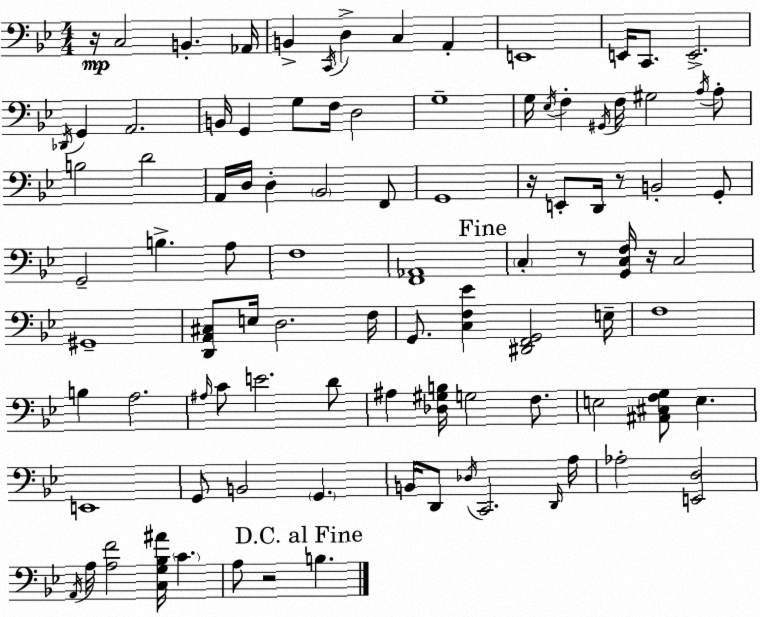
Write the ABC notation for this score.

X:1
T:
M:4/4
L:1/8
K:Bb clef=bass
!mp!z/2 C,4 .=B,,3 _A,,/2 | !accent!=B,,2 {/C,,/2} !accent!D,2 C,2 .A,,2 | =E,,8 | =E,,/2 C,,3/2 !accent!=E,,6 |
{/_D,,/2} G,,2 A,,6 | =B,,/2 G,,2 G, F,/2 D,4 | !tenuto!G,8 | G,/2 {/E,/2} .F,2 {/^G,,/2} F,/2 ^G,4 {/A,/2} .A, |
=B,4 D4 | A,,/2 D,/2 .D,2 B,,4 F,, | G,,8 | z/2 .=E,, D,,/2 z .=B,,4 .G,, |
!tenuto!G,,4 !accent!=B,3 A, | F,8 | [F,,_A,,]8 "^Fine"| .C,2 z [G,,C,F,]/2 z/2 C,4 |
!tenuto!^G,,8 | [D,,A,,^C,] =E,/2 D,6 F,/2 | G,,3/2 [C,F,E]2 [^D,,F,,G,,]4 !tenuto!=E,/2 | F,8 |
=B,2 A,6 | {^A,/2} C =E6 D | ^A,2 [_D,^G,=B,]/2 =G,4 F,3/2 | =E,4 [^A,,^C,F,G,] =E,3 |
=E,,8 | G,, =B,,4 G,,3 | =B,,/2 D,, {/_D,/2} C,,6 {=D,,/2} A,/2 | ._A,4 [=E,,D,]4 |
{/A,,/2} A,/2 [A,F]4 [C,G,B,^A]/2 C3 | A, z4 =B,3 "^D.C. al Fine"|]